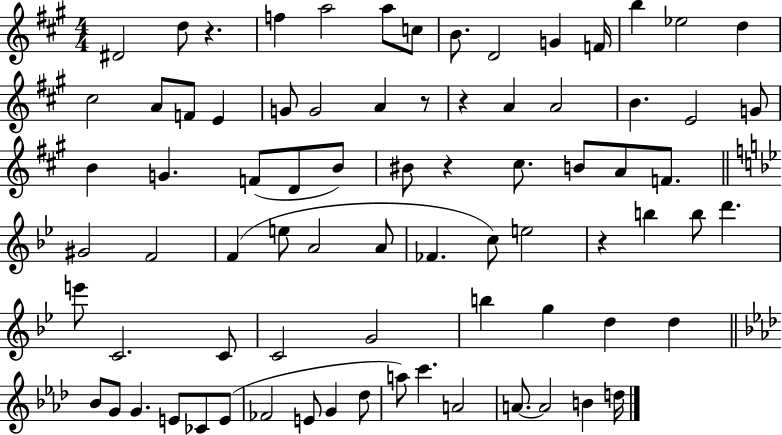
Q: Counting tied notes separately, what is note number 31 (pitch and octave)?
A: B#4